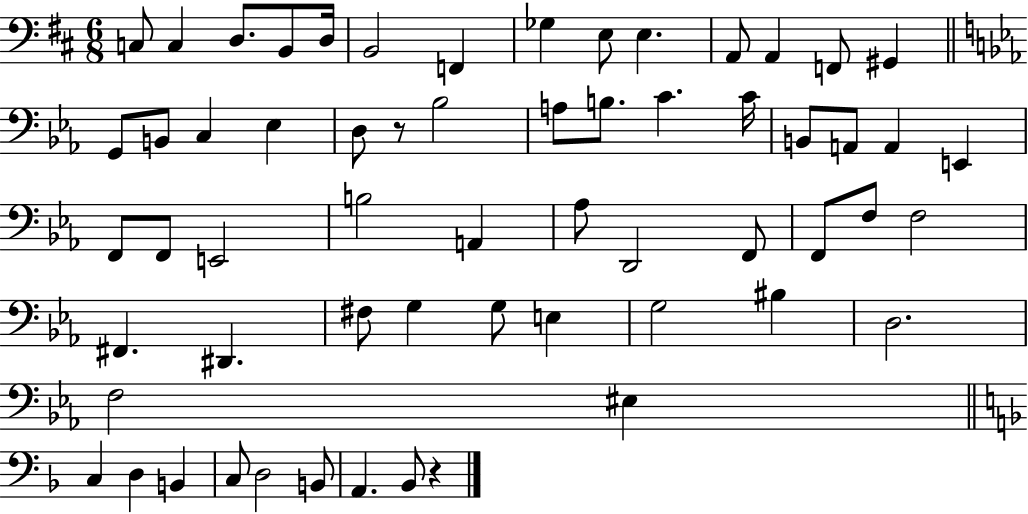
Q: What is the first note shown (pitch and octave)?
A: C3